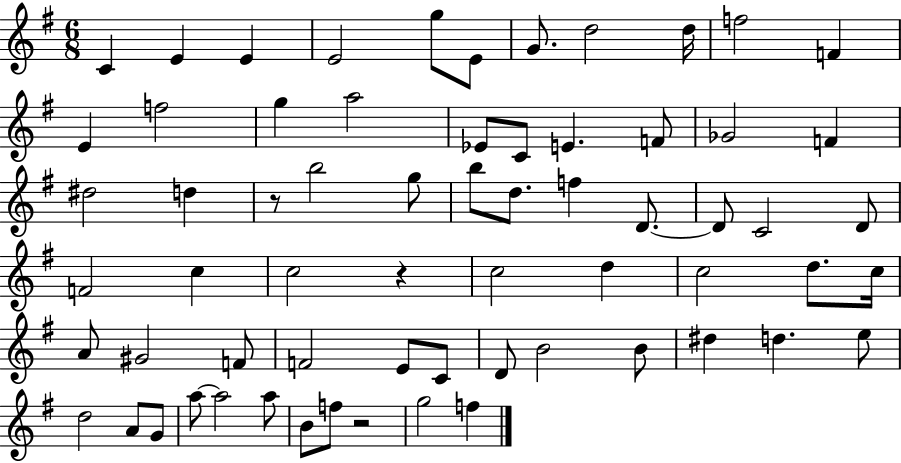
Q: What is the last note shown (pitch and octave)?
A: F5